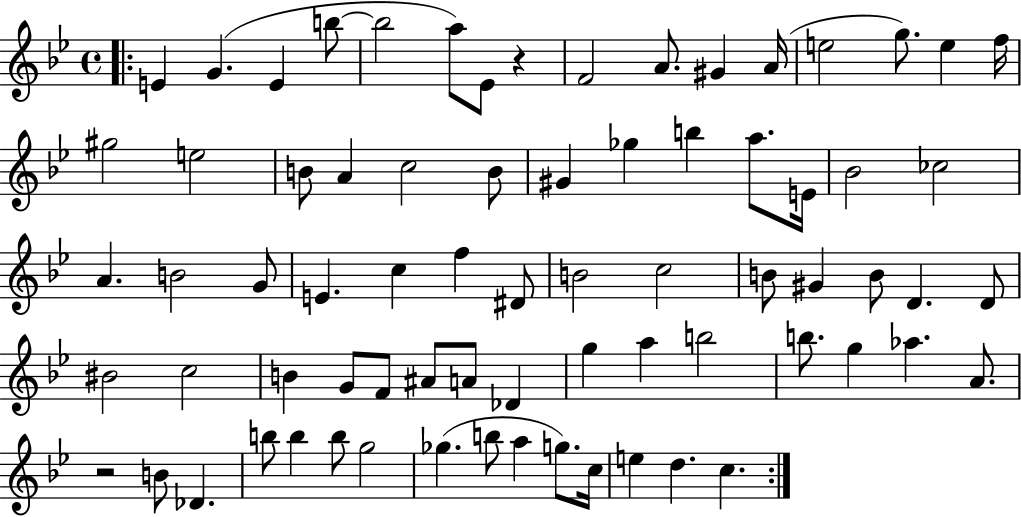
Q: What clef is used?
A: treble